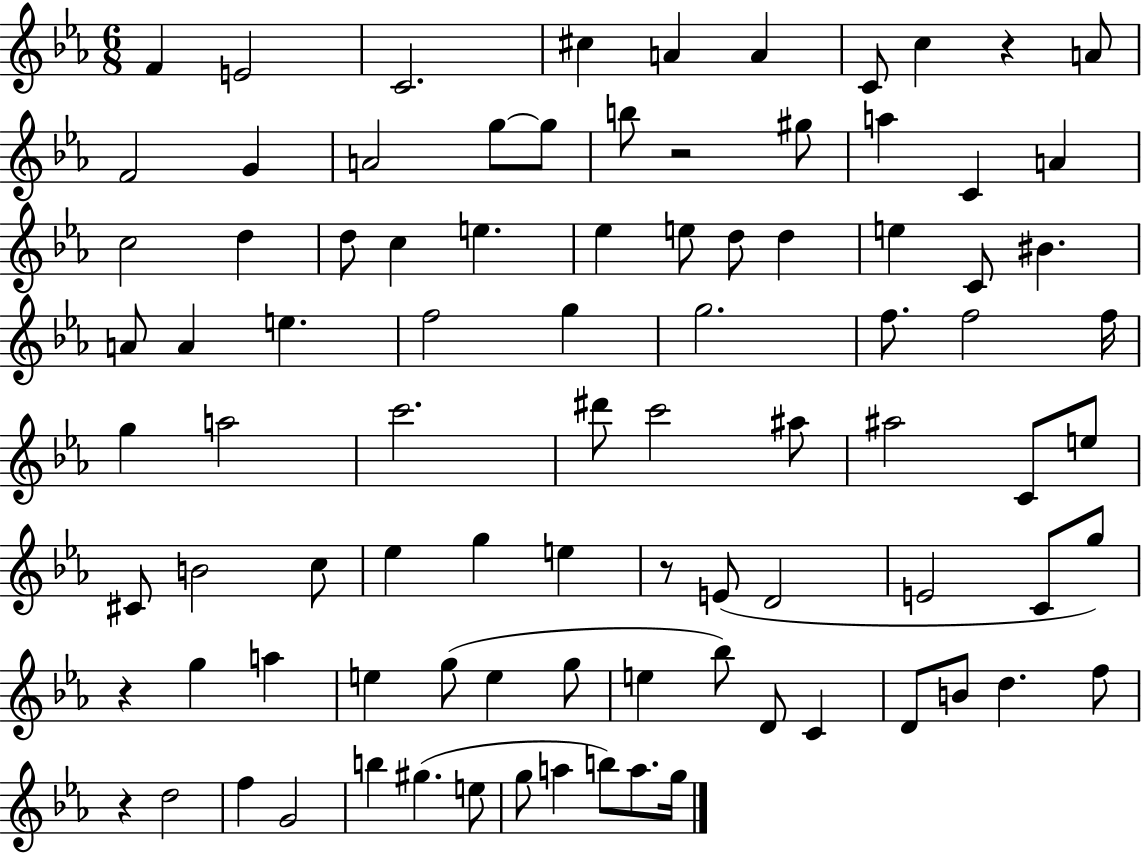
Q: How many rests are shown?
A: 5